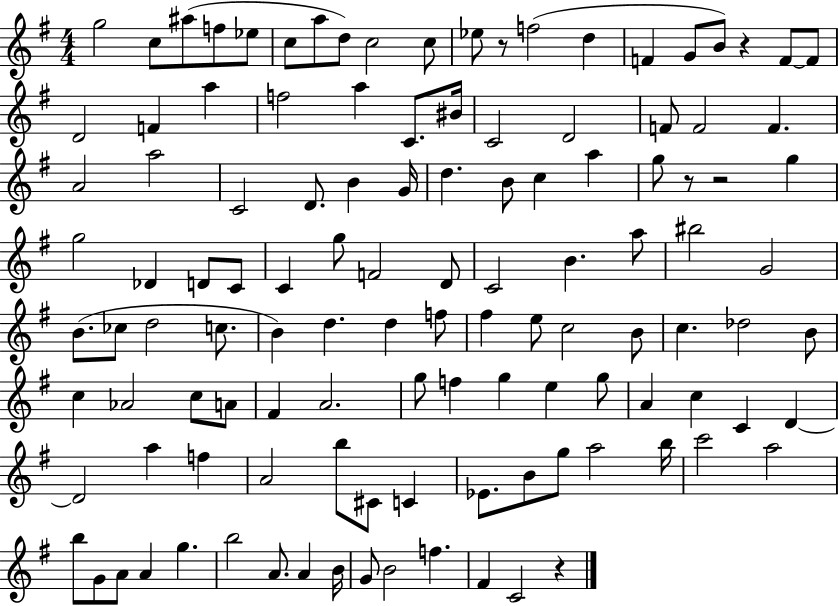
G5/h C5/e A#5/e F5/e Eb5/e C5/e A5/e D5/e C5/h C5/e Eb5/e R/e F5/h D5/q F4/q G4/e B4/e R/q F4/e F4/e D4/h F4/q A5/q F5/h A5/q C4/e. B#4/s C4/h D4/h F4/e F4/h F4/q. A4/h A5/h C4/h D4/e. B4/q G4/s D5/q. B4/e C5/q A5/q G5/e R/e R/h G5/q G5/h Db4/q D4/e C4/e C4/q G5/e F4/h D4/e C4/h B4/q. A5/e B#5/h G4/h B4/e. Cb5/e D5/h C5/e. B4/q D5/q. D5/q F5/e F#5/q E5/e C5/h B4/e C5/q. Db5/h B4/e C5/q Ab4/h C5/e A4/e F#4/q A4/h. G5/e F5/q G5/q E5/q G5/e A4/q C5/q C4/q D4/q D4/h A5/q F5/q A4/h B5/e C#4/e C4/q Eb4/e. B4/e G5/e A5/h B5/s C6/h A5/h B5/e G4/e A4/e A4/q G5/q. B5/h A4/e. A4/q B4/s G4/e B4/h F5/q. F#4/q C4/h R/q